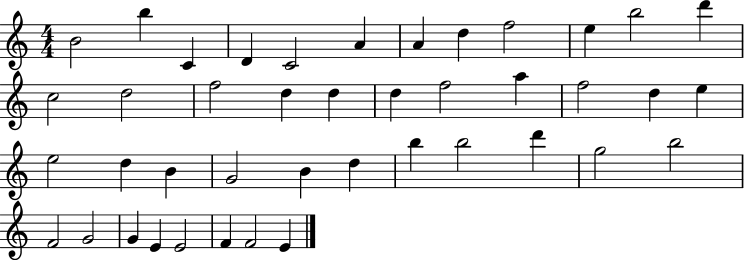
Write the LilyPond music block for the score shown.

{
  \clef treble
  \numericTimeSignature
  \time 4/4
  \key c \major
  b'2 b''4 c'4 | d'4 c'2 a'4 | a'4 d''4 f''2 | e''4 b''2 d'''4 | \break c''2 d''2 | f''2 d''4 d''4 | d''4 f''2 a''4 | f''2 d''4 e''4 | \break e''2 d''4 b'4 | g'2 b'4 d''4 | b''4 b''2 d'''4 | g''2 b''2 | \break f'2 g'2 | g'4 e'4 e'2 | f'4 f'2 e'4 | \bar "|."
}